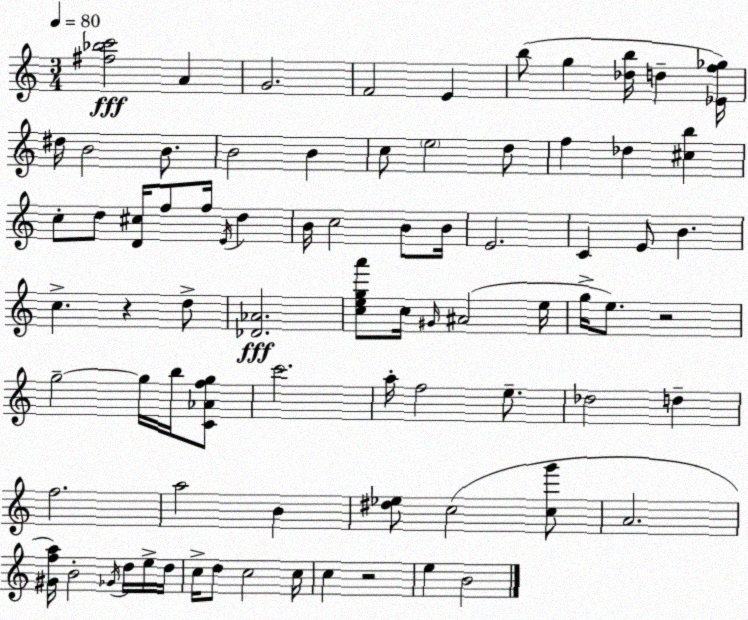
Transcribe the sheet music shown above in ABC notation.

X:1
T:
M:3/4
L:1/8
Q:1/4=80
K:Am
!fff![^f_bc']4 A2 | G6 | F4 E2 | (b g2 [_db]/2 !tenuto!=d2 [_Ef_g]/2) |
^d/2 B4 B3/2 | B4 B2 | c e4 d | f2 _d2 [^cb]2 |
.c d [D^c]/2 f f/2 {/E/2} d2 | B/2 c4 B B/2 | E6 | C2 E B3 |
!accent!c3 z2 !accent!d | !fff![_D_A]6 | [cega'] c/2 {^G/2} (^A4 e/2 | !accent!g/2 e3/2) z4 |
!tenuto!g4- g/2 b/2 [C_Afg] | c'6 | .a/2 f4 !tenuto!e3/2 | _d4 !tenuto!=d2 |
f6 | a4 B2 | [^d_e] (c4 [cg'] | A6 |
[^Gfa]/2) .B4 {/_G/2} d/2 !accent!e/2 d/2 | !accent!c/2 d c4 c/2 | c2 z4 | e2 B4 |]